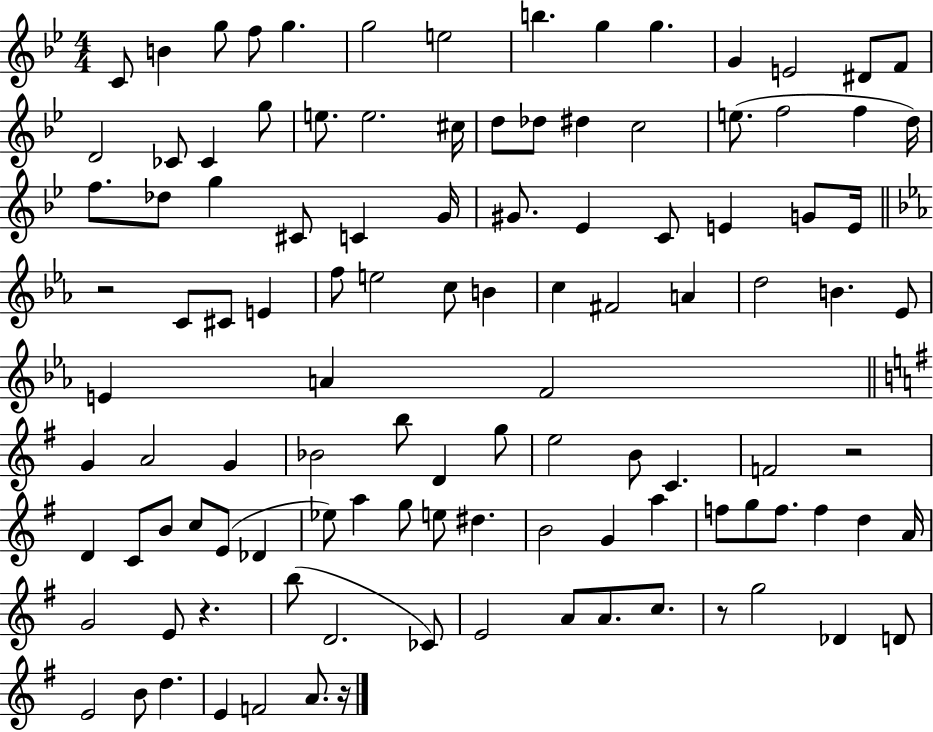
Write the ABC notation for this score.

X:1
T:
M:4/4
L:1/8
K:Bb
C =B2 g f g3 | g4 =e4 | =b3 g2 g3 | G2 =E4 ^D F |
D4 _C _C2 g | =e3/2 =e6 ^c/2 | d _d ^d2 c4 | (=e3/2 f4 f2 d/2) |
f3/2 _d g2 ^C =C2 G/2 | ^G3/2 E2 C =E2 =G =E/2 ||
K:Eb
z4 C ^C =E2 | f =e4 c =B2 | c2 ^F4 =A2 | d4 =B3 E |
=E2 =A2 F4 ||
K:Em
G2 A4 G2 | _B4 =b D2 g | e4 B C3 | =F4 z4 |
D2 C B c (E _D2 | _e) a2 g =e ^d3 | B4 G2 a2 | =f g =f3/2 =f2 d2 A/2 |
G4 E z3 | (b D6 _C) | E4 A A3/2 c3/2 | z g4 _D2 =D |
E4 B d3 | E2 =F4 A3/2 z/2 |]